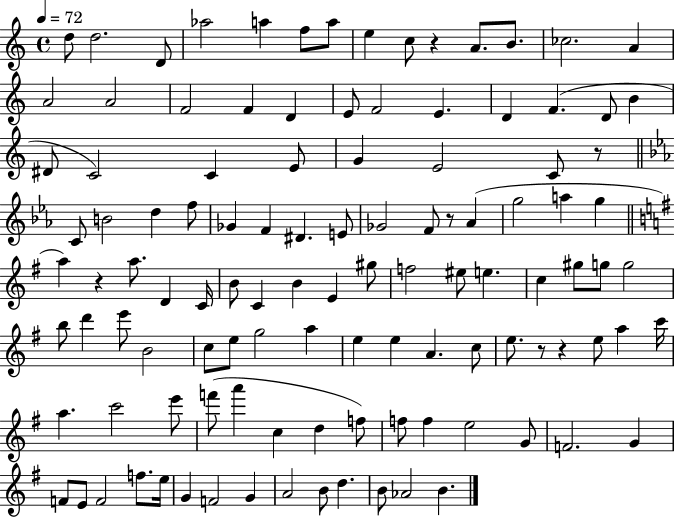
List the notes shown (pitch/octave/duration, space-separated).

D5/e D5/h. D4/e Ab5/h A5/q F5/e A5/e E5/q C5/e R/q A4/e. B4/e. Cb5/h. A4/q A4/h A4/h F4/h F4/q D4/q E4/e F4/h E4/q. D4/q F4/q. D4/e B4/q D#4/e C4/h C4/q E4/e G4/q E4/h C4/e R/e C4/e B4/h D5/q F5/e Gb4/q F4/q D#4/q. E4/e Gb4/h F4/e R/e Ab4/q G5/h A5/q G5/q A5/q R/q A5/e. D4/q C4/s B4/e C4/q B4/q E4/q G#5/e F5/h E#5/e E5/q. C5/q G#5/e G5/e G5/h B5/e D6/q E6/e B4/h C5/e E5/e G5/h A5/q E5/q E5/q A4/q. C5/e E5/e. R/e R/q E5/e A5/q C6/s A5/q. C6/h E6/e F6/e A6/q C5/q D5/q F5/e F5/e F5/q E5/h G4/e F4/h. G4/q F4/e E4/e F4/h F5/e. E5/s G4/q F4/h G4/q A4/h B4/e D5/q. B4/e Ab4/h B4/q.